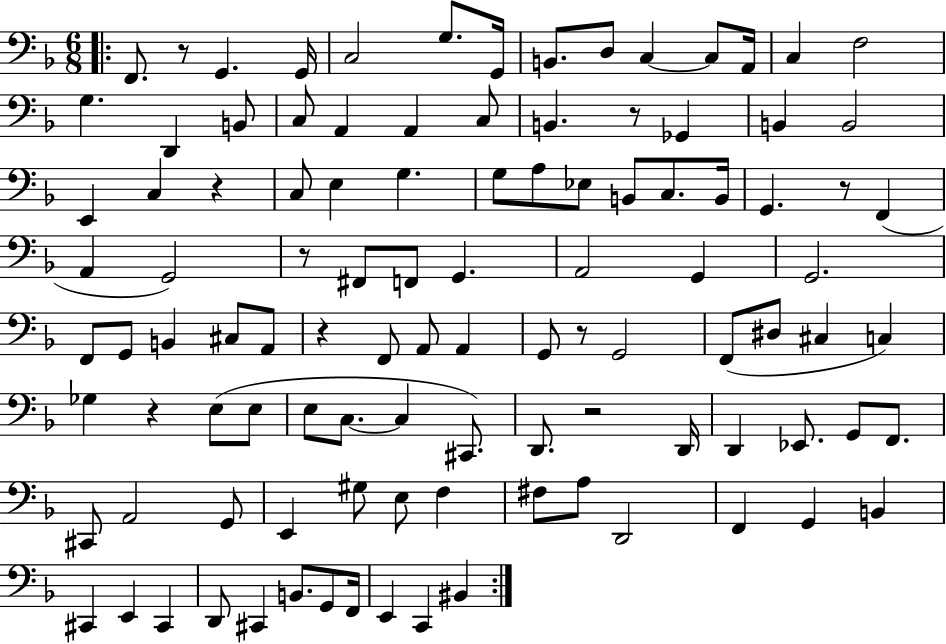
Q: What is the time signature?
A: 6/8